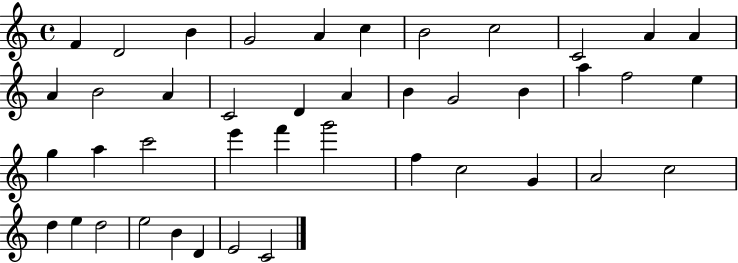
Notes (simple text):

F4/q D4/h B4/q G4/h A4/q C5/q B4/h C5/h C4/h A4/q A4/q A4/q B4/h A4/q C4/h D4/q A4/q B4/q G4/h B4/q A5/q F5/h E5/q G5/q A5/q C6/h E6/q F6/q G6/h F5/q C5/h G4/q A4/h C5/h D5/q E5/q D5/h E5/h B4/q D4/q E4/h C4/h